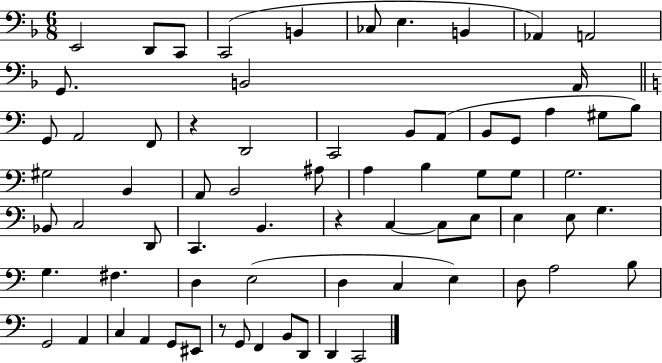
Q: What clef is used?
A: bass